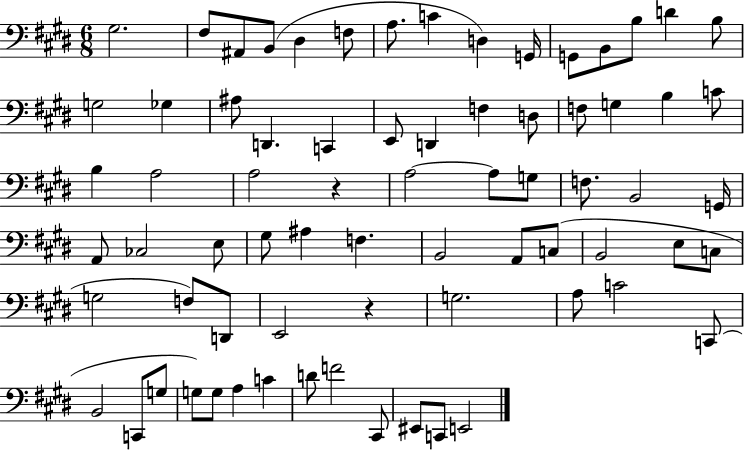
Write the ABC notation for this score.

X:1
T:
M:6/8
L:1/8
K:E clef=bass
G,6 | F, ^A,, (B,, D,2 =F, | A,3/2 =C2 =D,2) =G,,/2 | =G,, B,, B, =D2 B, |
=G,4 _G,2 | ^A, =D,,3 =C,,2 | E,, =D,,2 =F,2 =D, | =F, =G,2 B,2 =C |
B,2 A,4 | A,4 z2 | A,4- A, =G, | =F,3/2 B,,4 =G,,/2 |
A,, _C,4 E, | G, ^A,2 =F,3 | B,,4 A,, (=C, | B,,4 E, =C, |
=G,4 =F,) =D,, | E,,4 z2 | =G,6 | A, =C4 (=C,, |
B,,4 =C,, =G, | =G,) =G, A,2 =C2 | =D =F4 C,, | ^E,, =C,, =E,,4 |]